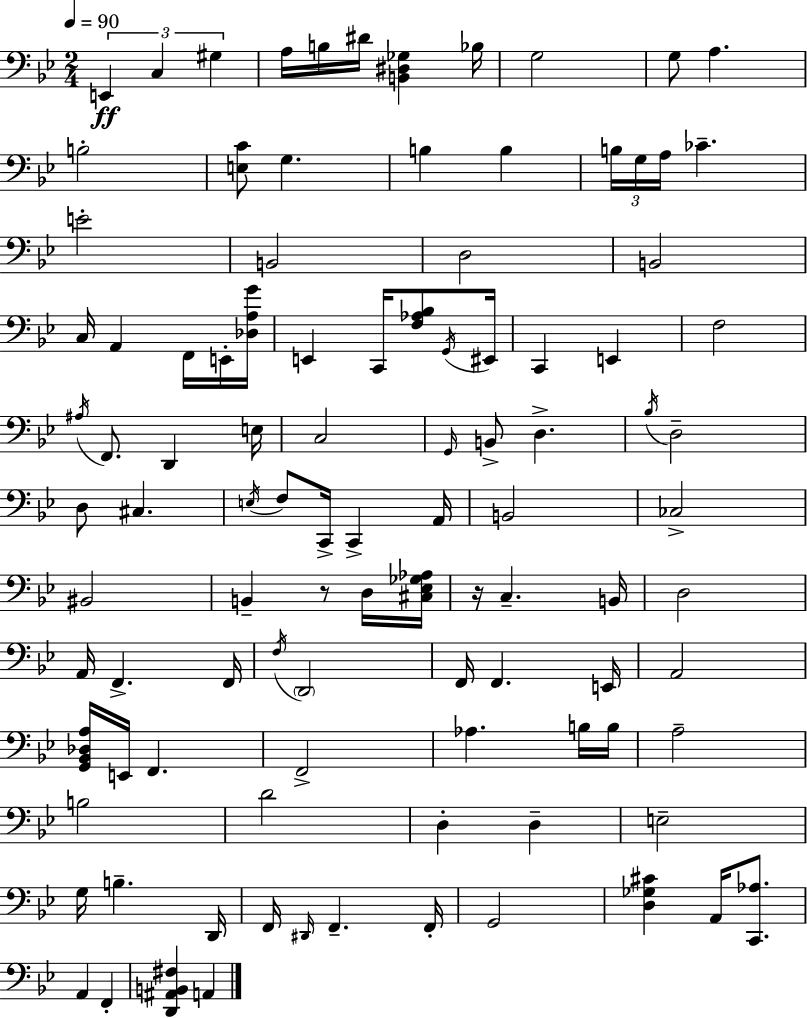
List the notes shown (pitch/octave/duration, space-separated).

3(E2/q C3/q G#3/q) A3/s B3/s D#4/s [B2,D#3,Gb3]/q Bb3/s G3/h G3/e A3/q. B3/h [E3,C4]/e G3/q. B3/q B3/q 3(B3/s G3/s A3/s) Cb4/q. E4/h B2/h D3/h B2/h C3/s A2/q F2/s E2/s [Db3,A3,G4]/s E2/q C2/s [F3,Ab3,Bb3]/e {G2/s} E#2/s C2/q E2/q F3/h {A#3/s} F2/e. D2/q E3/s C3/h {G2/s} B2/e D3/q. {Bb3/s} D3/h D3/e C#3/q. {E3/s} F3/e C2/s C2/q A2/s B2/h Cb3/h B#2/h B2/q R/e D3/s [C#3,Eb3,Gb3,Ab3]/s R/s C3/q. B2/s D3/h A2/s F2/q. F2/s {F3/s} D2/h F2/s F2/q. E2/s A2/h [G2,Bb2,Db3,A3]/s E2/s F2/q. F2/h Ab3/q. B3/s B3/s A3/h B3/h D4/h D3/q D3/q E3/h G3/s B3/q. D2/s F2/s {D#2/s} F2/q. F2/s G2/h [D3,Gb3,C#4]/q A2/s [C2,Ab3]/e. A2/q F2/q [D2,A#2,B2,F#3]/q A2/q